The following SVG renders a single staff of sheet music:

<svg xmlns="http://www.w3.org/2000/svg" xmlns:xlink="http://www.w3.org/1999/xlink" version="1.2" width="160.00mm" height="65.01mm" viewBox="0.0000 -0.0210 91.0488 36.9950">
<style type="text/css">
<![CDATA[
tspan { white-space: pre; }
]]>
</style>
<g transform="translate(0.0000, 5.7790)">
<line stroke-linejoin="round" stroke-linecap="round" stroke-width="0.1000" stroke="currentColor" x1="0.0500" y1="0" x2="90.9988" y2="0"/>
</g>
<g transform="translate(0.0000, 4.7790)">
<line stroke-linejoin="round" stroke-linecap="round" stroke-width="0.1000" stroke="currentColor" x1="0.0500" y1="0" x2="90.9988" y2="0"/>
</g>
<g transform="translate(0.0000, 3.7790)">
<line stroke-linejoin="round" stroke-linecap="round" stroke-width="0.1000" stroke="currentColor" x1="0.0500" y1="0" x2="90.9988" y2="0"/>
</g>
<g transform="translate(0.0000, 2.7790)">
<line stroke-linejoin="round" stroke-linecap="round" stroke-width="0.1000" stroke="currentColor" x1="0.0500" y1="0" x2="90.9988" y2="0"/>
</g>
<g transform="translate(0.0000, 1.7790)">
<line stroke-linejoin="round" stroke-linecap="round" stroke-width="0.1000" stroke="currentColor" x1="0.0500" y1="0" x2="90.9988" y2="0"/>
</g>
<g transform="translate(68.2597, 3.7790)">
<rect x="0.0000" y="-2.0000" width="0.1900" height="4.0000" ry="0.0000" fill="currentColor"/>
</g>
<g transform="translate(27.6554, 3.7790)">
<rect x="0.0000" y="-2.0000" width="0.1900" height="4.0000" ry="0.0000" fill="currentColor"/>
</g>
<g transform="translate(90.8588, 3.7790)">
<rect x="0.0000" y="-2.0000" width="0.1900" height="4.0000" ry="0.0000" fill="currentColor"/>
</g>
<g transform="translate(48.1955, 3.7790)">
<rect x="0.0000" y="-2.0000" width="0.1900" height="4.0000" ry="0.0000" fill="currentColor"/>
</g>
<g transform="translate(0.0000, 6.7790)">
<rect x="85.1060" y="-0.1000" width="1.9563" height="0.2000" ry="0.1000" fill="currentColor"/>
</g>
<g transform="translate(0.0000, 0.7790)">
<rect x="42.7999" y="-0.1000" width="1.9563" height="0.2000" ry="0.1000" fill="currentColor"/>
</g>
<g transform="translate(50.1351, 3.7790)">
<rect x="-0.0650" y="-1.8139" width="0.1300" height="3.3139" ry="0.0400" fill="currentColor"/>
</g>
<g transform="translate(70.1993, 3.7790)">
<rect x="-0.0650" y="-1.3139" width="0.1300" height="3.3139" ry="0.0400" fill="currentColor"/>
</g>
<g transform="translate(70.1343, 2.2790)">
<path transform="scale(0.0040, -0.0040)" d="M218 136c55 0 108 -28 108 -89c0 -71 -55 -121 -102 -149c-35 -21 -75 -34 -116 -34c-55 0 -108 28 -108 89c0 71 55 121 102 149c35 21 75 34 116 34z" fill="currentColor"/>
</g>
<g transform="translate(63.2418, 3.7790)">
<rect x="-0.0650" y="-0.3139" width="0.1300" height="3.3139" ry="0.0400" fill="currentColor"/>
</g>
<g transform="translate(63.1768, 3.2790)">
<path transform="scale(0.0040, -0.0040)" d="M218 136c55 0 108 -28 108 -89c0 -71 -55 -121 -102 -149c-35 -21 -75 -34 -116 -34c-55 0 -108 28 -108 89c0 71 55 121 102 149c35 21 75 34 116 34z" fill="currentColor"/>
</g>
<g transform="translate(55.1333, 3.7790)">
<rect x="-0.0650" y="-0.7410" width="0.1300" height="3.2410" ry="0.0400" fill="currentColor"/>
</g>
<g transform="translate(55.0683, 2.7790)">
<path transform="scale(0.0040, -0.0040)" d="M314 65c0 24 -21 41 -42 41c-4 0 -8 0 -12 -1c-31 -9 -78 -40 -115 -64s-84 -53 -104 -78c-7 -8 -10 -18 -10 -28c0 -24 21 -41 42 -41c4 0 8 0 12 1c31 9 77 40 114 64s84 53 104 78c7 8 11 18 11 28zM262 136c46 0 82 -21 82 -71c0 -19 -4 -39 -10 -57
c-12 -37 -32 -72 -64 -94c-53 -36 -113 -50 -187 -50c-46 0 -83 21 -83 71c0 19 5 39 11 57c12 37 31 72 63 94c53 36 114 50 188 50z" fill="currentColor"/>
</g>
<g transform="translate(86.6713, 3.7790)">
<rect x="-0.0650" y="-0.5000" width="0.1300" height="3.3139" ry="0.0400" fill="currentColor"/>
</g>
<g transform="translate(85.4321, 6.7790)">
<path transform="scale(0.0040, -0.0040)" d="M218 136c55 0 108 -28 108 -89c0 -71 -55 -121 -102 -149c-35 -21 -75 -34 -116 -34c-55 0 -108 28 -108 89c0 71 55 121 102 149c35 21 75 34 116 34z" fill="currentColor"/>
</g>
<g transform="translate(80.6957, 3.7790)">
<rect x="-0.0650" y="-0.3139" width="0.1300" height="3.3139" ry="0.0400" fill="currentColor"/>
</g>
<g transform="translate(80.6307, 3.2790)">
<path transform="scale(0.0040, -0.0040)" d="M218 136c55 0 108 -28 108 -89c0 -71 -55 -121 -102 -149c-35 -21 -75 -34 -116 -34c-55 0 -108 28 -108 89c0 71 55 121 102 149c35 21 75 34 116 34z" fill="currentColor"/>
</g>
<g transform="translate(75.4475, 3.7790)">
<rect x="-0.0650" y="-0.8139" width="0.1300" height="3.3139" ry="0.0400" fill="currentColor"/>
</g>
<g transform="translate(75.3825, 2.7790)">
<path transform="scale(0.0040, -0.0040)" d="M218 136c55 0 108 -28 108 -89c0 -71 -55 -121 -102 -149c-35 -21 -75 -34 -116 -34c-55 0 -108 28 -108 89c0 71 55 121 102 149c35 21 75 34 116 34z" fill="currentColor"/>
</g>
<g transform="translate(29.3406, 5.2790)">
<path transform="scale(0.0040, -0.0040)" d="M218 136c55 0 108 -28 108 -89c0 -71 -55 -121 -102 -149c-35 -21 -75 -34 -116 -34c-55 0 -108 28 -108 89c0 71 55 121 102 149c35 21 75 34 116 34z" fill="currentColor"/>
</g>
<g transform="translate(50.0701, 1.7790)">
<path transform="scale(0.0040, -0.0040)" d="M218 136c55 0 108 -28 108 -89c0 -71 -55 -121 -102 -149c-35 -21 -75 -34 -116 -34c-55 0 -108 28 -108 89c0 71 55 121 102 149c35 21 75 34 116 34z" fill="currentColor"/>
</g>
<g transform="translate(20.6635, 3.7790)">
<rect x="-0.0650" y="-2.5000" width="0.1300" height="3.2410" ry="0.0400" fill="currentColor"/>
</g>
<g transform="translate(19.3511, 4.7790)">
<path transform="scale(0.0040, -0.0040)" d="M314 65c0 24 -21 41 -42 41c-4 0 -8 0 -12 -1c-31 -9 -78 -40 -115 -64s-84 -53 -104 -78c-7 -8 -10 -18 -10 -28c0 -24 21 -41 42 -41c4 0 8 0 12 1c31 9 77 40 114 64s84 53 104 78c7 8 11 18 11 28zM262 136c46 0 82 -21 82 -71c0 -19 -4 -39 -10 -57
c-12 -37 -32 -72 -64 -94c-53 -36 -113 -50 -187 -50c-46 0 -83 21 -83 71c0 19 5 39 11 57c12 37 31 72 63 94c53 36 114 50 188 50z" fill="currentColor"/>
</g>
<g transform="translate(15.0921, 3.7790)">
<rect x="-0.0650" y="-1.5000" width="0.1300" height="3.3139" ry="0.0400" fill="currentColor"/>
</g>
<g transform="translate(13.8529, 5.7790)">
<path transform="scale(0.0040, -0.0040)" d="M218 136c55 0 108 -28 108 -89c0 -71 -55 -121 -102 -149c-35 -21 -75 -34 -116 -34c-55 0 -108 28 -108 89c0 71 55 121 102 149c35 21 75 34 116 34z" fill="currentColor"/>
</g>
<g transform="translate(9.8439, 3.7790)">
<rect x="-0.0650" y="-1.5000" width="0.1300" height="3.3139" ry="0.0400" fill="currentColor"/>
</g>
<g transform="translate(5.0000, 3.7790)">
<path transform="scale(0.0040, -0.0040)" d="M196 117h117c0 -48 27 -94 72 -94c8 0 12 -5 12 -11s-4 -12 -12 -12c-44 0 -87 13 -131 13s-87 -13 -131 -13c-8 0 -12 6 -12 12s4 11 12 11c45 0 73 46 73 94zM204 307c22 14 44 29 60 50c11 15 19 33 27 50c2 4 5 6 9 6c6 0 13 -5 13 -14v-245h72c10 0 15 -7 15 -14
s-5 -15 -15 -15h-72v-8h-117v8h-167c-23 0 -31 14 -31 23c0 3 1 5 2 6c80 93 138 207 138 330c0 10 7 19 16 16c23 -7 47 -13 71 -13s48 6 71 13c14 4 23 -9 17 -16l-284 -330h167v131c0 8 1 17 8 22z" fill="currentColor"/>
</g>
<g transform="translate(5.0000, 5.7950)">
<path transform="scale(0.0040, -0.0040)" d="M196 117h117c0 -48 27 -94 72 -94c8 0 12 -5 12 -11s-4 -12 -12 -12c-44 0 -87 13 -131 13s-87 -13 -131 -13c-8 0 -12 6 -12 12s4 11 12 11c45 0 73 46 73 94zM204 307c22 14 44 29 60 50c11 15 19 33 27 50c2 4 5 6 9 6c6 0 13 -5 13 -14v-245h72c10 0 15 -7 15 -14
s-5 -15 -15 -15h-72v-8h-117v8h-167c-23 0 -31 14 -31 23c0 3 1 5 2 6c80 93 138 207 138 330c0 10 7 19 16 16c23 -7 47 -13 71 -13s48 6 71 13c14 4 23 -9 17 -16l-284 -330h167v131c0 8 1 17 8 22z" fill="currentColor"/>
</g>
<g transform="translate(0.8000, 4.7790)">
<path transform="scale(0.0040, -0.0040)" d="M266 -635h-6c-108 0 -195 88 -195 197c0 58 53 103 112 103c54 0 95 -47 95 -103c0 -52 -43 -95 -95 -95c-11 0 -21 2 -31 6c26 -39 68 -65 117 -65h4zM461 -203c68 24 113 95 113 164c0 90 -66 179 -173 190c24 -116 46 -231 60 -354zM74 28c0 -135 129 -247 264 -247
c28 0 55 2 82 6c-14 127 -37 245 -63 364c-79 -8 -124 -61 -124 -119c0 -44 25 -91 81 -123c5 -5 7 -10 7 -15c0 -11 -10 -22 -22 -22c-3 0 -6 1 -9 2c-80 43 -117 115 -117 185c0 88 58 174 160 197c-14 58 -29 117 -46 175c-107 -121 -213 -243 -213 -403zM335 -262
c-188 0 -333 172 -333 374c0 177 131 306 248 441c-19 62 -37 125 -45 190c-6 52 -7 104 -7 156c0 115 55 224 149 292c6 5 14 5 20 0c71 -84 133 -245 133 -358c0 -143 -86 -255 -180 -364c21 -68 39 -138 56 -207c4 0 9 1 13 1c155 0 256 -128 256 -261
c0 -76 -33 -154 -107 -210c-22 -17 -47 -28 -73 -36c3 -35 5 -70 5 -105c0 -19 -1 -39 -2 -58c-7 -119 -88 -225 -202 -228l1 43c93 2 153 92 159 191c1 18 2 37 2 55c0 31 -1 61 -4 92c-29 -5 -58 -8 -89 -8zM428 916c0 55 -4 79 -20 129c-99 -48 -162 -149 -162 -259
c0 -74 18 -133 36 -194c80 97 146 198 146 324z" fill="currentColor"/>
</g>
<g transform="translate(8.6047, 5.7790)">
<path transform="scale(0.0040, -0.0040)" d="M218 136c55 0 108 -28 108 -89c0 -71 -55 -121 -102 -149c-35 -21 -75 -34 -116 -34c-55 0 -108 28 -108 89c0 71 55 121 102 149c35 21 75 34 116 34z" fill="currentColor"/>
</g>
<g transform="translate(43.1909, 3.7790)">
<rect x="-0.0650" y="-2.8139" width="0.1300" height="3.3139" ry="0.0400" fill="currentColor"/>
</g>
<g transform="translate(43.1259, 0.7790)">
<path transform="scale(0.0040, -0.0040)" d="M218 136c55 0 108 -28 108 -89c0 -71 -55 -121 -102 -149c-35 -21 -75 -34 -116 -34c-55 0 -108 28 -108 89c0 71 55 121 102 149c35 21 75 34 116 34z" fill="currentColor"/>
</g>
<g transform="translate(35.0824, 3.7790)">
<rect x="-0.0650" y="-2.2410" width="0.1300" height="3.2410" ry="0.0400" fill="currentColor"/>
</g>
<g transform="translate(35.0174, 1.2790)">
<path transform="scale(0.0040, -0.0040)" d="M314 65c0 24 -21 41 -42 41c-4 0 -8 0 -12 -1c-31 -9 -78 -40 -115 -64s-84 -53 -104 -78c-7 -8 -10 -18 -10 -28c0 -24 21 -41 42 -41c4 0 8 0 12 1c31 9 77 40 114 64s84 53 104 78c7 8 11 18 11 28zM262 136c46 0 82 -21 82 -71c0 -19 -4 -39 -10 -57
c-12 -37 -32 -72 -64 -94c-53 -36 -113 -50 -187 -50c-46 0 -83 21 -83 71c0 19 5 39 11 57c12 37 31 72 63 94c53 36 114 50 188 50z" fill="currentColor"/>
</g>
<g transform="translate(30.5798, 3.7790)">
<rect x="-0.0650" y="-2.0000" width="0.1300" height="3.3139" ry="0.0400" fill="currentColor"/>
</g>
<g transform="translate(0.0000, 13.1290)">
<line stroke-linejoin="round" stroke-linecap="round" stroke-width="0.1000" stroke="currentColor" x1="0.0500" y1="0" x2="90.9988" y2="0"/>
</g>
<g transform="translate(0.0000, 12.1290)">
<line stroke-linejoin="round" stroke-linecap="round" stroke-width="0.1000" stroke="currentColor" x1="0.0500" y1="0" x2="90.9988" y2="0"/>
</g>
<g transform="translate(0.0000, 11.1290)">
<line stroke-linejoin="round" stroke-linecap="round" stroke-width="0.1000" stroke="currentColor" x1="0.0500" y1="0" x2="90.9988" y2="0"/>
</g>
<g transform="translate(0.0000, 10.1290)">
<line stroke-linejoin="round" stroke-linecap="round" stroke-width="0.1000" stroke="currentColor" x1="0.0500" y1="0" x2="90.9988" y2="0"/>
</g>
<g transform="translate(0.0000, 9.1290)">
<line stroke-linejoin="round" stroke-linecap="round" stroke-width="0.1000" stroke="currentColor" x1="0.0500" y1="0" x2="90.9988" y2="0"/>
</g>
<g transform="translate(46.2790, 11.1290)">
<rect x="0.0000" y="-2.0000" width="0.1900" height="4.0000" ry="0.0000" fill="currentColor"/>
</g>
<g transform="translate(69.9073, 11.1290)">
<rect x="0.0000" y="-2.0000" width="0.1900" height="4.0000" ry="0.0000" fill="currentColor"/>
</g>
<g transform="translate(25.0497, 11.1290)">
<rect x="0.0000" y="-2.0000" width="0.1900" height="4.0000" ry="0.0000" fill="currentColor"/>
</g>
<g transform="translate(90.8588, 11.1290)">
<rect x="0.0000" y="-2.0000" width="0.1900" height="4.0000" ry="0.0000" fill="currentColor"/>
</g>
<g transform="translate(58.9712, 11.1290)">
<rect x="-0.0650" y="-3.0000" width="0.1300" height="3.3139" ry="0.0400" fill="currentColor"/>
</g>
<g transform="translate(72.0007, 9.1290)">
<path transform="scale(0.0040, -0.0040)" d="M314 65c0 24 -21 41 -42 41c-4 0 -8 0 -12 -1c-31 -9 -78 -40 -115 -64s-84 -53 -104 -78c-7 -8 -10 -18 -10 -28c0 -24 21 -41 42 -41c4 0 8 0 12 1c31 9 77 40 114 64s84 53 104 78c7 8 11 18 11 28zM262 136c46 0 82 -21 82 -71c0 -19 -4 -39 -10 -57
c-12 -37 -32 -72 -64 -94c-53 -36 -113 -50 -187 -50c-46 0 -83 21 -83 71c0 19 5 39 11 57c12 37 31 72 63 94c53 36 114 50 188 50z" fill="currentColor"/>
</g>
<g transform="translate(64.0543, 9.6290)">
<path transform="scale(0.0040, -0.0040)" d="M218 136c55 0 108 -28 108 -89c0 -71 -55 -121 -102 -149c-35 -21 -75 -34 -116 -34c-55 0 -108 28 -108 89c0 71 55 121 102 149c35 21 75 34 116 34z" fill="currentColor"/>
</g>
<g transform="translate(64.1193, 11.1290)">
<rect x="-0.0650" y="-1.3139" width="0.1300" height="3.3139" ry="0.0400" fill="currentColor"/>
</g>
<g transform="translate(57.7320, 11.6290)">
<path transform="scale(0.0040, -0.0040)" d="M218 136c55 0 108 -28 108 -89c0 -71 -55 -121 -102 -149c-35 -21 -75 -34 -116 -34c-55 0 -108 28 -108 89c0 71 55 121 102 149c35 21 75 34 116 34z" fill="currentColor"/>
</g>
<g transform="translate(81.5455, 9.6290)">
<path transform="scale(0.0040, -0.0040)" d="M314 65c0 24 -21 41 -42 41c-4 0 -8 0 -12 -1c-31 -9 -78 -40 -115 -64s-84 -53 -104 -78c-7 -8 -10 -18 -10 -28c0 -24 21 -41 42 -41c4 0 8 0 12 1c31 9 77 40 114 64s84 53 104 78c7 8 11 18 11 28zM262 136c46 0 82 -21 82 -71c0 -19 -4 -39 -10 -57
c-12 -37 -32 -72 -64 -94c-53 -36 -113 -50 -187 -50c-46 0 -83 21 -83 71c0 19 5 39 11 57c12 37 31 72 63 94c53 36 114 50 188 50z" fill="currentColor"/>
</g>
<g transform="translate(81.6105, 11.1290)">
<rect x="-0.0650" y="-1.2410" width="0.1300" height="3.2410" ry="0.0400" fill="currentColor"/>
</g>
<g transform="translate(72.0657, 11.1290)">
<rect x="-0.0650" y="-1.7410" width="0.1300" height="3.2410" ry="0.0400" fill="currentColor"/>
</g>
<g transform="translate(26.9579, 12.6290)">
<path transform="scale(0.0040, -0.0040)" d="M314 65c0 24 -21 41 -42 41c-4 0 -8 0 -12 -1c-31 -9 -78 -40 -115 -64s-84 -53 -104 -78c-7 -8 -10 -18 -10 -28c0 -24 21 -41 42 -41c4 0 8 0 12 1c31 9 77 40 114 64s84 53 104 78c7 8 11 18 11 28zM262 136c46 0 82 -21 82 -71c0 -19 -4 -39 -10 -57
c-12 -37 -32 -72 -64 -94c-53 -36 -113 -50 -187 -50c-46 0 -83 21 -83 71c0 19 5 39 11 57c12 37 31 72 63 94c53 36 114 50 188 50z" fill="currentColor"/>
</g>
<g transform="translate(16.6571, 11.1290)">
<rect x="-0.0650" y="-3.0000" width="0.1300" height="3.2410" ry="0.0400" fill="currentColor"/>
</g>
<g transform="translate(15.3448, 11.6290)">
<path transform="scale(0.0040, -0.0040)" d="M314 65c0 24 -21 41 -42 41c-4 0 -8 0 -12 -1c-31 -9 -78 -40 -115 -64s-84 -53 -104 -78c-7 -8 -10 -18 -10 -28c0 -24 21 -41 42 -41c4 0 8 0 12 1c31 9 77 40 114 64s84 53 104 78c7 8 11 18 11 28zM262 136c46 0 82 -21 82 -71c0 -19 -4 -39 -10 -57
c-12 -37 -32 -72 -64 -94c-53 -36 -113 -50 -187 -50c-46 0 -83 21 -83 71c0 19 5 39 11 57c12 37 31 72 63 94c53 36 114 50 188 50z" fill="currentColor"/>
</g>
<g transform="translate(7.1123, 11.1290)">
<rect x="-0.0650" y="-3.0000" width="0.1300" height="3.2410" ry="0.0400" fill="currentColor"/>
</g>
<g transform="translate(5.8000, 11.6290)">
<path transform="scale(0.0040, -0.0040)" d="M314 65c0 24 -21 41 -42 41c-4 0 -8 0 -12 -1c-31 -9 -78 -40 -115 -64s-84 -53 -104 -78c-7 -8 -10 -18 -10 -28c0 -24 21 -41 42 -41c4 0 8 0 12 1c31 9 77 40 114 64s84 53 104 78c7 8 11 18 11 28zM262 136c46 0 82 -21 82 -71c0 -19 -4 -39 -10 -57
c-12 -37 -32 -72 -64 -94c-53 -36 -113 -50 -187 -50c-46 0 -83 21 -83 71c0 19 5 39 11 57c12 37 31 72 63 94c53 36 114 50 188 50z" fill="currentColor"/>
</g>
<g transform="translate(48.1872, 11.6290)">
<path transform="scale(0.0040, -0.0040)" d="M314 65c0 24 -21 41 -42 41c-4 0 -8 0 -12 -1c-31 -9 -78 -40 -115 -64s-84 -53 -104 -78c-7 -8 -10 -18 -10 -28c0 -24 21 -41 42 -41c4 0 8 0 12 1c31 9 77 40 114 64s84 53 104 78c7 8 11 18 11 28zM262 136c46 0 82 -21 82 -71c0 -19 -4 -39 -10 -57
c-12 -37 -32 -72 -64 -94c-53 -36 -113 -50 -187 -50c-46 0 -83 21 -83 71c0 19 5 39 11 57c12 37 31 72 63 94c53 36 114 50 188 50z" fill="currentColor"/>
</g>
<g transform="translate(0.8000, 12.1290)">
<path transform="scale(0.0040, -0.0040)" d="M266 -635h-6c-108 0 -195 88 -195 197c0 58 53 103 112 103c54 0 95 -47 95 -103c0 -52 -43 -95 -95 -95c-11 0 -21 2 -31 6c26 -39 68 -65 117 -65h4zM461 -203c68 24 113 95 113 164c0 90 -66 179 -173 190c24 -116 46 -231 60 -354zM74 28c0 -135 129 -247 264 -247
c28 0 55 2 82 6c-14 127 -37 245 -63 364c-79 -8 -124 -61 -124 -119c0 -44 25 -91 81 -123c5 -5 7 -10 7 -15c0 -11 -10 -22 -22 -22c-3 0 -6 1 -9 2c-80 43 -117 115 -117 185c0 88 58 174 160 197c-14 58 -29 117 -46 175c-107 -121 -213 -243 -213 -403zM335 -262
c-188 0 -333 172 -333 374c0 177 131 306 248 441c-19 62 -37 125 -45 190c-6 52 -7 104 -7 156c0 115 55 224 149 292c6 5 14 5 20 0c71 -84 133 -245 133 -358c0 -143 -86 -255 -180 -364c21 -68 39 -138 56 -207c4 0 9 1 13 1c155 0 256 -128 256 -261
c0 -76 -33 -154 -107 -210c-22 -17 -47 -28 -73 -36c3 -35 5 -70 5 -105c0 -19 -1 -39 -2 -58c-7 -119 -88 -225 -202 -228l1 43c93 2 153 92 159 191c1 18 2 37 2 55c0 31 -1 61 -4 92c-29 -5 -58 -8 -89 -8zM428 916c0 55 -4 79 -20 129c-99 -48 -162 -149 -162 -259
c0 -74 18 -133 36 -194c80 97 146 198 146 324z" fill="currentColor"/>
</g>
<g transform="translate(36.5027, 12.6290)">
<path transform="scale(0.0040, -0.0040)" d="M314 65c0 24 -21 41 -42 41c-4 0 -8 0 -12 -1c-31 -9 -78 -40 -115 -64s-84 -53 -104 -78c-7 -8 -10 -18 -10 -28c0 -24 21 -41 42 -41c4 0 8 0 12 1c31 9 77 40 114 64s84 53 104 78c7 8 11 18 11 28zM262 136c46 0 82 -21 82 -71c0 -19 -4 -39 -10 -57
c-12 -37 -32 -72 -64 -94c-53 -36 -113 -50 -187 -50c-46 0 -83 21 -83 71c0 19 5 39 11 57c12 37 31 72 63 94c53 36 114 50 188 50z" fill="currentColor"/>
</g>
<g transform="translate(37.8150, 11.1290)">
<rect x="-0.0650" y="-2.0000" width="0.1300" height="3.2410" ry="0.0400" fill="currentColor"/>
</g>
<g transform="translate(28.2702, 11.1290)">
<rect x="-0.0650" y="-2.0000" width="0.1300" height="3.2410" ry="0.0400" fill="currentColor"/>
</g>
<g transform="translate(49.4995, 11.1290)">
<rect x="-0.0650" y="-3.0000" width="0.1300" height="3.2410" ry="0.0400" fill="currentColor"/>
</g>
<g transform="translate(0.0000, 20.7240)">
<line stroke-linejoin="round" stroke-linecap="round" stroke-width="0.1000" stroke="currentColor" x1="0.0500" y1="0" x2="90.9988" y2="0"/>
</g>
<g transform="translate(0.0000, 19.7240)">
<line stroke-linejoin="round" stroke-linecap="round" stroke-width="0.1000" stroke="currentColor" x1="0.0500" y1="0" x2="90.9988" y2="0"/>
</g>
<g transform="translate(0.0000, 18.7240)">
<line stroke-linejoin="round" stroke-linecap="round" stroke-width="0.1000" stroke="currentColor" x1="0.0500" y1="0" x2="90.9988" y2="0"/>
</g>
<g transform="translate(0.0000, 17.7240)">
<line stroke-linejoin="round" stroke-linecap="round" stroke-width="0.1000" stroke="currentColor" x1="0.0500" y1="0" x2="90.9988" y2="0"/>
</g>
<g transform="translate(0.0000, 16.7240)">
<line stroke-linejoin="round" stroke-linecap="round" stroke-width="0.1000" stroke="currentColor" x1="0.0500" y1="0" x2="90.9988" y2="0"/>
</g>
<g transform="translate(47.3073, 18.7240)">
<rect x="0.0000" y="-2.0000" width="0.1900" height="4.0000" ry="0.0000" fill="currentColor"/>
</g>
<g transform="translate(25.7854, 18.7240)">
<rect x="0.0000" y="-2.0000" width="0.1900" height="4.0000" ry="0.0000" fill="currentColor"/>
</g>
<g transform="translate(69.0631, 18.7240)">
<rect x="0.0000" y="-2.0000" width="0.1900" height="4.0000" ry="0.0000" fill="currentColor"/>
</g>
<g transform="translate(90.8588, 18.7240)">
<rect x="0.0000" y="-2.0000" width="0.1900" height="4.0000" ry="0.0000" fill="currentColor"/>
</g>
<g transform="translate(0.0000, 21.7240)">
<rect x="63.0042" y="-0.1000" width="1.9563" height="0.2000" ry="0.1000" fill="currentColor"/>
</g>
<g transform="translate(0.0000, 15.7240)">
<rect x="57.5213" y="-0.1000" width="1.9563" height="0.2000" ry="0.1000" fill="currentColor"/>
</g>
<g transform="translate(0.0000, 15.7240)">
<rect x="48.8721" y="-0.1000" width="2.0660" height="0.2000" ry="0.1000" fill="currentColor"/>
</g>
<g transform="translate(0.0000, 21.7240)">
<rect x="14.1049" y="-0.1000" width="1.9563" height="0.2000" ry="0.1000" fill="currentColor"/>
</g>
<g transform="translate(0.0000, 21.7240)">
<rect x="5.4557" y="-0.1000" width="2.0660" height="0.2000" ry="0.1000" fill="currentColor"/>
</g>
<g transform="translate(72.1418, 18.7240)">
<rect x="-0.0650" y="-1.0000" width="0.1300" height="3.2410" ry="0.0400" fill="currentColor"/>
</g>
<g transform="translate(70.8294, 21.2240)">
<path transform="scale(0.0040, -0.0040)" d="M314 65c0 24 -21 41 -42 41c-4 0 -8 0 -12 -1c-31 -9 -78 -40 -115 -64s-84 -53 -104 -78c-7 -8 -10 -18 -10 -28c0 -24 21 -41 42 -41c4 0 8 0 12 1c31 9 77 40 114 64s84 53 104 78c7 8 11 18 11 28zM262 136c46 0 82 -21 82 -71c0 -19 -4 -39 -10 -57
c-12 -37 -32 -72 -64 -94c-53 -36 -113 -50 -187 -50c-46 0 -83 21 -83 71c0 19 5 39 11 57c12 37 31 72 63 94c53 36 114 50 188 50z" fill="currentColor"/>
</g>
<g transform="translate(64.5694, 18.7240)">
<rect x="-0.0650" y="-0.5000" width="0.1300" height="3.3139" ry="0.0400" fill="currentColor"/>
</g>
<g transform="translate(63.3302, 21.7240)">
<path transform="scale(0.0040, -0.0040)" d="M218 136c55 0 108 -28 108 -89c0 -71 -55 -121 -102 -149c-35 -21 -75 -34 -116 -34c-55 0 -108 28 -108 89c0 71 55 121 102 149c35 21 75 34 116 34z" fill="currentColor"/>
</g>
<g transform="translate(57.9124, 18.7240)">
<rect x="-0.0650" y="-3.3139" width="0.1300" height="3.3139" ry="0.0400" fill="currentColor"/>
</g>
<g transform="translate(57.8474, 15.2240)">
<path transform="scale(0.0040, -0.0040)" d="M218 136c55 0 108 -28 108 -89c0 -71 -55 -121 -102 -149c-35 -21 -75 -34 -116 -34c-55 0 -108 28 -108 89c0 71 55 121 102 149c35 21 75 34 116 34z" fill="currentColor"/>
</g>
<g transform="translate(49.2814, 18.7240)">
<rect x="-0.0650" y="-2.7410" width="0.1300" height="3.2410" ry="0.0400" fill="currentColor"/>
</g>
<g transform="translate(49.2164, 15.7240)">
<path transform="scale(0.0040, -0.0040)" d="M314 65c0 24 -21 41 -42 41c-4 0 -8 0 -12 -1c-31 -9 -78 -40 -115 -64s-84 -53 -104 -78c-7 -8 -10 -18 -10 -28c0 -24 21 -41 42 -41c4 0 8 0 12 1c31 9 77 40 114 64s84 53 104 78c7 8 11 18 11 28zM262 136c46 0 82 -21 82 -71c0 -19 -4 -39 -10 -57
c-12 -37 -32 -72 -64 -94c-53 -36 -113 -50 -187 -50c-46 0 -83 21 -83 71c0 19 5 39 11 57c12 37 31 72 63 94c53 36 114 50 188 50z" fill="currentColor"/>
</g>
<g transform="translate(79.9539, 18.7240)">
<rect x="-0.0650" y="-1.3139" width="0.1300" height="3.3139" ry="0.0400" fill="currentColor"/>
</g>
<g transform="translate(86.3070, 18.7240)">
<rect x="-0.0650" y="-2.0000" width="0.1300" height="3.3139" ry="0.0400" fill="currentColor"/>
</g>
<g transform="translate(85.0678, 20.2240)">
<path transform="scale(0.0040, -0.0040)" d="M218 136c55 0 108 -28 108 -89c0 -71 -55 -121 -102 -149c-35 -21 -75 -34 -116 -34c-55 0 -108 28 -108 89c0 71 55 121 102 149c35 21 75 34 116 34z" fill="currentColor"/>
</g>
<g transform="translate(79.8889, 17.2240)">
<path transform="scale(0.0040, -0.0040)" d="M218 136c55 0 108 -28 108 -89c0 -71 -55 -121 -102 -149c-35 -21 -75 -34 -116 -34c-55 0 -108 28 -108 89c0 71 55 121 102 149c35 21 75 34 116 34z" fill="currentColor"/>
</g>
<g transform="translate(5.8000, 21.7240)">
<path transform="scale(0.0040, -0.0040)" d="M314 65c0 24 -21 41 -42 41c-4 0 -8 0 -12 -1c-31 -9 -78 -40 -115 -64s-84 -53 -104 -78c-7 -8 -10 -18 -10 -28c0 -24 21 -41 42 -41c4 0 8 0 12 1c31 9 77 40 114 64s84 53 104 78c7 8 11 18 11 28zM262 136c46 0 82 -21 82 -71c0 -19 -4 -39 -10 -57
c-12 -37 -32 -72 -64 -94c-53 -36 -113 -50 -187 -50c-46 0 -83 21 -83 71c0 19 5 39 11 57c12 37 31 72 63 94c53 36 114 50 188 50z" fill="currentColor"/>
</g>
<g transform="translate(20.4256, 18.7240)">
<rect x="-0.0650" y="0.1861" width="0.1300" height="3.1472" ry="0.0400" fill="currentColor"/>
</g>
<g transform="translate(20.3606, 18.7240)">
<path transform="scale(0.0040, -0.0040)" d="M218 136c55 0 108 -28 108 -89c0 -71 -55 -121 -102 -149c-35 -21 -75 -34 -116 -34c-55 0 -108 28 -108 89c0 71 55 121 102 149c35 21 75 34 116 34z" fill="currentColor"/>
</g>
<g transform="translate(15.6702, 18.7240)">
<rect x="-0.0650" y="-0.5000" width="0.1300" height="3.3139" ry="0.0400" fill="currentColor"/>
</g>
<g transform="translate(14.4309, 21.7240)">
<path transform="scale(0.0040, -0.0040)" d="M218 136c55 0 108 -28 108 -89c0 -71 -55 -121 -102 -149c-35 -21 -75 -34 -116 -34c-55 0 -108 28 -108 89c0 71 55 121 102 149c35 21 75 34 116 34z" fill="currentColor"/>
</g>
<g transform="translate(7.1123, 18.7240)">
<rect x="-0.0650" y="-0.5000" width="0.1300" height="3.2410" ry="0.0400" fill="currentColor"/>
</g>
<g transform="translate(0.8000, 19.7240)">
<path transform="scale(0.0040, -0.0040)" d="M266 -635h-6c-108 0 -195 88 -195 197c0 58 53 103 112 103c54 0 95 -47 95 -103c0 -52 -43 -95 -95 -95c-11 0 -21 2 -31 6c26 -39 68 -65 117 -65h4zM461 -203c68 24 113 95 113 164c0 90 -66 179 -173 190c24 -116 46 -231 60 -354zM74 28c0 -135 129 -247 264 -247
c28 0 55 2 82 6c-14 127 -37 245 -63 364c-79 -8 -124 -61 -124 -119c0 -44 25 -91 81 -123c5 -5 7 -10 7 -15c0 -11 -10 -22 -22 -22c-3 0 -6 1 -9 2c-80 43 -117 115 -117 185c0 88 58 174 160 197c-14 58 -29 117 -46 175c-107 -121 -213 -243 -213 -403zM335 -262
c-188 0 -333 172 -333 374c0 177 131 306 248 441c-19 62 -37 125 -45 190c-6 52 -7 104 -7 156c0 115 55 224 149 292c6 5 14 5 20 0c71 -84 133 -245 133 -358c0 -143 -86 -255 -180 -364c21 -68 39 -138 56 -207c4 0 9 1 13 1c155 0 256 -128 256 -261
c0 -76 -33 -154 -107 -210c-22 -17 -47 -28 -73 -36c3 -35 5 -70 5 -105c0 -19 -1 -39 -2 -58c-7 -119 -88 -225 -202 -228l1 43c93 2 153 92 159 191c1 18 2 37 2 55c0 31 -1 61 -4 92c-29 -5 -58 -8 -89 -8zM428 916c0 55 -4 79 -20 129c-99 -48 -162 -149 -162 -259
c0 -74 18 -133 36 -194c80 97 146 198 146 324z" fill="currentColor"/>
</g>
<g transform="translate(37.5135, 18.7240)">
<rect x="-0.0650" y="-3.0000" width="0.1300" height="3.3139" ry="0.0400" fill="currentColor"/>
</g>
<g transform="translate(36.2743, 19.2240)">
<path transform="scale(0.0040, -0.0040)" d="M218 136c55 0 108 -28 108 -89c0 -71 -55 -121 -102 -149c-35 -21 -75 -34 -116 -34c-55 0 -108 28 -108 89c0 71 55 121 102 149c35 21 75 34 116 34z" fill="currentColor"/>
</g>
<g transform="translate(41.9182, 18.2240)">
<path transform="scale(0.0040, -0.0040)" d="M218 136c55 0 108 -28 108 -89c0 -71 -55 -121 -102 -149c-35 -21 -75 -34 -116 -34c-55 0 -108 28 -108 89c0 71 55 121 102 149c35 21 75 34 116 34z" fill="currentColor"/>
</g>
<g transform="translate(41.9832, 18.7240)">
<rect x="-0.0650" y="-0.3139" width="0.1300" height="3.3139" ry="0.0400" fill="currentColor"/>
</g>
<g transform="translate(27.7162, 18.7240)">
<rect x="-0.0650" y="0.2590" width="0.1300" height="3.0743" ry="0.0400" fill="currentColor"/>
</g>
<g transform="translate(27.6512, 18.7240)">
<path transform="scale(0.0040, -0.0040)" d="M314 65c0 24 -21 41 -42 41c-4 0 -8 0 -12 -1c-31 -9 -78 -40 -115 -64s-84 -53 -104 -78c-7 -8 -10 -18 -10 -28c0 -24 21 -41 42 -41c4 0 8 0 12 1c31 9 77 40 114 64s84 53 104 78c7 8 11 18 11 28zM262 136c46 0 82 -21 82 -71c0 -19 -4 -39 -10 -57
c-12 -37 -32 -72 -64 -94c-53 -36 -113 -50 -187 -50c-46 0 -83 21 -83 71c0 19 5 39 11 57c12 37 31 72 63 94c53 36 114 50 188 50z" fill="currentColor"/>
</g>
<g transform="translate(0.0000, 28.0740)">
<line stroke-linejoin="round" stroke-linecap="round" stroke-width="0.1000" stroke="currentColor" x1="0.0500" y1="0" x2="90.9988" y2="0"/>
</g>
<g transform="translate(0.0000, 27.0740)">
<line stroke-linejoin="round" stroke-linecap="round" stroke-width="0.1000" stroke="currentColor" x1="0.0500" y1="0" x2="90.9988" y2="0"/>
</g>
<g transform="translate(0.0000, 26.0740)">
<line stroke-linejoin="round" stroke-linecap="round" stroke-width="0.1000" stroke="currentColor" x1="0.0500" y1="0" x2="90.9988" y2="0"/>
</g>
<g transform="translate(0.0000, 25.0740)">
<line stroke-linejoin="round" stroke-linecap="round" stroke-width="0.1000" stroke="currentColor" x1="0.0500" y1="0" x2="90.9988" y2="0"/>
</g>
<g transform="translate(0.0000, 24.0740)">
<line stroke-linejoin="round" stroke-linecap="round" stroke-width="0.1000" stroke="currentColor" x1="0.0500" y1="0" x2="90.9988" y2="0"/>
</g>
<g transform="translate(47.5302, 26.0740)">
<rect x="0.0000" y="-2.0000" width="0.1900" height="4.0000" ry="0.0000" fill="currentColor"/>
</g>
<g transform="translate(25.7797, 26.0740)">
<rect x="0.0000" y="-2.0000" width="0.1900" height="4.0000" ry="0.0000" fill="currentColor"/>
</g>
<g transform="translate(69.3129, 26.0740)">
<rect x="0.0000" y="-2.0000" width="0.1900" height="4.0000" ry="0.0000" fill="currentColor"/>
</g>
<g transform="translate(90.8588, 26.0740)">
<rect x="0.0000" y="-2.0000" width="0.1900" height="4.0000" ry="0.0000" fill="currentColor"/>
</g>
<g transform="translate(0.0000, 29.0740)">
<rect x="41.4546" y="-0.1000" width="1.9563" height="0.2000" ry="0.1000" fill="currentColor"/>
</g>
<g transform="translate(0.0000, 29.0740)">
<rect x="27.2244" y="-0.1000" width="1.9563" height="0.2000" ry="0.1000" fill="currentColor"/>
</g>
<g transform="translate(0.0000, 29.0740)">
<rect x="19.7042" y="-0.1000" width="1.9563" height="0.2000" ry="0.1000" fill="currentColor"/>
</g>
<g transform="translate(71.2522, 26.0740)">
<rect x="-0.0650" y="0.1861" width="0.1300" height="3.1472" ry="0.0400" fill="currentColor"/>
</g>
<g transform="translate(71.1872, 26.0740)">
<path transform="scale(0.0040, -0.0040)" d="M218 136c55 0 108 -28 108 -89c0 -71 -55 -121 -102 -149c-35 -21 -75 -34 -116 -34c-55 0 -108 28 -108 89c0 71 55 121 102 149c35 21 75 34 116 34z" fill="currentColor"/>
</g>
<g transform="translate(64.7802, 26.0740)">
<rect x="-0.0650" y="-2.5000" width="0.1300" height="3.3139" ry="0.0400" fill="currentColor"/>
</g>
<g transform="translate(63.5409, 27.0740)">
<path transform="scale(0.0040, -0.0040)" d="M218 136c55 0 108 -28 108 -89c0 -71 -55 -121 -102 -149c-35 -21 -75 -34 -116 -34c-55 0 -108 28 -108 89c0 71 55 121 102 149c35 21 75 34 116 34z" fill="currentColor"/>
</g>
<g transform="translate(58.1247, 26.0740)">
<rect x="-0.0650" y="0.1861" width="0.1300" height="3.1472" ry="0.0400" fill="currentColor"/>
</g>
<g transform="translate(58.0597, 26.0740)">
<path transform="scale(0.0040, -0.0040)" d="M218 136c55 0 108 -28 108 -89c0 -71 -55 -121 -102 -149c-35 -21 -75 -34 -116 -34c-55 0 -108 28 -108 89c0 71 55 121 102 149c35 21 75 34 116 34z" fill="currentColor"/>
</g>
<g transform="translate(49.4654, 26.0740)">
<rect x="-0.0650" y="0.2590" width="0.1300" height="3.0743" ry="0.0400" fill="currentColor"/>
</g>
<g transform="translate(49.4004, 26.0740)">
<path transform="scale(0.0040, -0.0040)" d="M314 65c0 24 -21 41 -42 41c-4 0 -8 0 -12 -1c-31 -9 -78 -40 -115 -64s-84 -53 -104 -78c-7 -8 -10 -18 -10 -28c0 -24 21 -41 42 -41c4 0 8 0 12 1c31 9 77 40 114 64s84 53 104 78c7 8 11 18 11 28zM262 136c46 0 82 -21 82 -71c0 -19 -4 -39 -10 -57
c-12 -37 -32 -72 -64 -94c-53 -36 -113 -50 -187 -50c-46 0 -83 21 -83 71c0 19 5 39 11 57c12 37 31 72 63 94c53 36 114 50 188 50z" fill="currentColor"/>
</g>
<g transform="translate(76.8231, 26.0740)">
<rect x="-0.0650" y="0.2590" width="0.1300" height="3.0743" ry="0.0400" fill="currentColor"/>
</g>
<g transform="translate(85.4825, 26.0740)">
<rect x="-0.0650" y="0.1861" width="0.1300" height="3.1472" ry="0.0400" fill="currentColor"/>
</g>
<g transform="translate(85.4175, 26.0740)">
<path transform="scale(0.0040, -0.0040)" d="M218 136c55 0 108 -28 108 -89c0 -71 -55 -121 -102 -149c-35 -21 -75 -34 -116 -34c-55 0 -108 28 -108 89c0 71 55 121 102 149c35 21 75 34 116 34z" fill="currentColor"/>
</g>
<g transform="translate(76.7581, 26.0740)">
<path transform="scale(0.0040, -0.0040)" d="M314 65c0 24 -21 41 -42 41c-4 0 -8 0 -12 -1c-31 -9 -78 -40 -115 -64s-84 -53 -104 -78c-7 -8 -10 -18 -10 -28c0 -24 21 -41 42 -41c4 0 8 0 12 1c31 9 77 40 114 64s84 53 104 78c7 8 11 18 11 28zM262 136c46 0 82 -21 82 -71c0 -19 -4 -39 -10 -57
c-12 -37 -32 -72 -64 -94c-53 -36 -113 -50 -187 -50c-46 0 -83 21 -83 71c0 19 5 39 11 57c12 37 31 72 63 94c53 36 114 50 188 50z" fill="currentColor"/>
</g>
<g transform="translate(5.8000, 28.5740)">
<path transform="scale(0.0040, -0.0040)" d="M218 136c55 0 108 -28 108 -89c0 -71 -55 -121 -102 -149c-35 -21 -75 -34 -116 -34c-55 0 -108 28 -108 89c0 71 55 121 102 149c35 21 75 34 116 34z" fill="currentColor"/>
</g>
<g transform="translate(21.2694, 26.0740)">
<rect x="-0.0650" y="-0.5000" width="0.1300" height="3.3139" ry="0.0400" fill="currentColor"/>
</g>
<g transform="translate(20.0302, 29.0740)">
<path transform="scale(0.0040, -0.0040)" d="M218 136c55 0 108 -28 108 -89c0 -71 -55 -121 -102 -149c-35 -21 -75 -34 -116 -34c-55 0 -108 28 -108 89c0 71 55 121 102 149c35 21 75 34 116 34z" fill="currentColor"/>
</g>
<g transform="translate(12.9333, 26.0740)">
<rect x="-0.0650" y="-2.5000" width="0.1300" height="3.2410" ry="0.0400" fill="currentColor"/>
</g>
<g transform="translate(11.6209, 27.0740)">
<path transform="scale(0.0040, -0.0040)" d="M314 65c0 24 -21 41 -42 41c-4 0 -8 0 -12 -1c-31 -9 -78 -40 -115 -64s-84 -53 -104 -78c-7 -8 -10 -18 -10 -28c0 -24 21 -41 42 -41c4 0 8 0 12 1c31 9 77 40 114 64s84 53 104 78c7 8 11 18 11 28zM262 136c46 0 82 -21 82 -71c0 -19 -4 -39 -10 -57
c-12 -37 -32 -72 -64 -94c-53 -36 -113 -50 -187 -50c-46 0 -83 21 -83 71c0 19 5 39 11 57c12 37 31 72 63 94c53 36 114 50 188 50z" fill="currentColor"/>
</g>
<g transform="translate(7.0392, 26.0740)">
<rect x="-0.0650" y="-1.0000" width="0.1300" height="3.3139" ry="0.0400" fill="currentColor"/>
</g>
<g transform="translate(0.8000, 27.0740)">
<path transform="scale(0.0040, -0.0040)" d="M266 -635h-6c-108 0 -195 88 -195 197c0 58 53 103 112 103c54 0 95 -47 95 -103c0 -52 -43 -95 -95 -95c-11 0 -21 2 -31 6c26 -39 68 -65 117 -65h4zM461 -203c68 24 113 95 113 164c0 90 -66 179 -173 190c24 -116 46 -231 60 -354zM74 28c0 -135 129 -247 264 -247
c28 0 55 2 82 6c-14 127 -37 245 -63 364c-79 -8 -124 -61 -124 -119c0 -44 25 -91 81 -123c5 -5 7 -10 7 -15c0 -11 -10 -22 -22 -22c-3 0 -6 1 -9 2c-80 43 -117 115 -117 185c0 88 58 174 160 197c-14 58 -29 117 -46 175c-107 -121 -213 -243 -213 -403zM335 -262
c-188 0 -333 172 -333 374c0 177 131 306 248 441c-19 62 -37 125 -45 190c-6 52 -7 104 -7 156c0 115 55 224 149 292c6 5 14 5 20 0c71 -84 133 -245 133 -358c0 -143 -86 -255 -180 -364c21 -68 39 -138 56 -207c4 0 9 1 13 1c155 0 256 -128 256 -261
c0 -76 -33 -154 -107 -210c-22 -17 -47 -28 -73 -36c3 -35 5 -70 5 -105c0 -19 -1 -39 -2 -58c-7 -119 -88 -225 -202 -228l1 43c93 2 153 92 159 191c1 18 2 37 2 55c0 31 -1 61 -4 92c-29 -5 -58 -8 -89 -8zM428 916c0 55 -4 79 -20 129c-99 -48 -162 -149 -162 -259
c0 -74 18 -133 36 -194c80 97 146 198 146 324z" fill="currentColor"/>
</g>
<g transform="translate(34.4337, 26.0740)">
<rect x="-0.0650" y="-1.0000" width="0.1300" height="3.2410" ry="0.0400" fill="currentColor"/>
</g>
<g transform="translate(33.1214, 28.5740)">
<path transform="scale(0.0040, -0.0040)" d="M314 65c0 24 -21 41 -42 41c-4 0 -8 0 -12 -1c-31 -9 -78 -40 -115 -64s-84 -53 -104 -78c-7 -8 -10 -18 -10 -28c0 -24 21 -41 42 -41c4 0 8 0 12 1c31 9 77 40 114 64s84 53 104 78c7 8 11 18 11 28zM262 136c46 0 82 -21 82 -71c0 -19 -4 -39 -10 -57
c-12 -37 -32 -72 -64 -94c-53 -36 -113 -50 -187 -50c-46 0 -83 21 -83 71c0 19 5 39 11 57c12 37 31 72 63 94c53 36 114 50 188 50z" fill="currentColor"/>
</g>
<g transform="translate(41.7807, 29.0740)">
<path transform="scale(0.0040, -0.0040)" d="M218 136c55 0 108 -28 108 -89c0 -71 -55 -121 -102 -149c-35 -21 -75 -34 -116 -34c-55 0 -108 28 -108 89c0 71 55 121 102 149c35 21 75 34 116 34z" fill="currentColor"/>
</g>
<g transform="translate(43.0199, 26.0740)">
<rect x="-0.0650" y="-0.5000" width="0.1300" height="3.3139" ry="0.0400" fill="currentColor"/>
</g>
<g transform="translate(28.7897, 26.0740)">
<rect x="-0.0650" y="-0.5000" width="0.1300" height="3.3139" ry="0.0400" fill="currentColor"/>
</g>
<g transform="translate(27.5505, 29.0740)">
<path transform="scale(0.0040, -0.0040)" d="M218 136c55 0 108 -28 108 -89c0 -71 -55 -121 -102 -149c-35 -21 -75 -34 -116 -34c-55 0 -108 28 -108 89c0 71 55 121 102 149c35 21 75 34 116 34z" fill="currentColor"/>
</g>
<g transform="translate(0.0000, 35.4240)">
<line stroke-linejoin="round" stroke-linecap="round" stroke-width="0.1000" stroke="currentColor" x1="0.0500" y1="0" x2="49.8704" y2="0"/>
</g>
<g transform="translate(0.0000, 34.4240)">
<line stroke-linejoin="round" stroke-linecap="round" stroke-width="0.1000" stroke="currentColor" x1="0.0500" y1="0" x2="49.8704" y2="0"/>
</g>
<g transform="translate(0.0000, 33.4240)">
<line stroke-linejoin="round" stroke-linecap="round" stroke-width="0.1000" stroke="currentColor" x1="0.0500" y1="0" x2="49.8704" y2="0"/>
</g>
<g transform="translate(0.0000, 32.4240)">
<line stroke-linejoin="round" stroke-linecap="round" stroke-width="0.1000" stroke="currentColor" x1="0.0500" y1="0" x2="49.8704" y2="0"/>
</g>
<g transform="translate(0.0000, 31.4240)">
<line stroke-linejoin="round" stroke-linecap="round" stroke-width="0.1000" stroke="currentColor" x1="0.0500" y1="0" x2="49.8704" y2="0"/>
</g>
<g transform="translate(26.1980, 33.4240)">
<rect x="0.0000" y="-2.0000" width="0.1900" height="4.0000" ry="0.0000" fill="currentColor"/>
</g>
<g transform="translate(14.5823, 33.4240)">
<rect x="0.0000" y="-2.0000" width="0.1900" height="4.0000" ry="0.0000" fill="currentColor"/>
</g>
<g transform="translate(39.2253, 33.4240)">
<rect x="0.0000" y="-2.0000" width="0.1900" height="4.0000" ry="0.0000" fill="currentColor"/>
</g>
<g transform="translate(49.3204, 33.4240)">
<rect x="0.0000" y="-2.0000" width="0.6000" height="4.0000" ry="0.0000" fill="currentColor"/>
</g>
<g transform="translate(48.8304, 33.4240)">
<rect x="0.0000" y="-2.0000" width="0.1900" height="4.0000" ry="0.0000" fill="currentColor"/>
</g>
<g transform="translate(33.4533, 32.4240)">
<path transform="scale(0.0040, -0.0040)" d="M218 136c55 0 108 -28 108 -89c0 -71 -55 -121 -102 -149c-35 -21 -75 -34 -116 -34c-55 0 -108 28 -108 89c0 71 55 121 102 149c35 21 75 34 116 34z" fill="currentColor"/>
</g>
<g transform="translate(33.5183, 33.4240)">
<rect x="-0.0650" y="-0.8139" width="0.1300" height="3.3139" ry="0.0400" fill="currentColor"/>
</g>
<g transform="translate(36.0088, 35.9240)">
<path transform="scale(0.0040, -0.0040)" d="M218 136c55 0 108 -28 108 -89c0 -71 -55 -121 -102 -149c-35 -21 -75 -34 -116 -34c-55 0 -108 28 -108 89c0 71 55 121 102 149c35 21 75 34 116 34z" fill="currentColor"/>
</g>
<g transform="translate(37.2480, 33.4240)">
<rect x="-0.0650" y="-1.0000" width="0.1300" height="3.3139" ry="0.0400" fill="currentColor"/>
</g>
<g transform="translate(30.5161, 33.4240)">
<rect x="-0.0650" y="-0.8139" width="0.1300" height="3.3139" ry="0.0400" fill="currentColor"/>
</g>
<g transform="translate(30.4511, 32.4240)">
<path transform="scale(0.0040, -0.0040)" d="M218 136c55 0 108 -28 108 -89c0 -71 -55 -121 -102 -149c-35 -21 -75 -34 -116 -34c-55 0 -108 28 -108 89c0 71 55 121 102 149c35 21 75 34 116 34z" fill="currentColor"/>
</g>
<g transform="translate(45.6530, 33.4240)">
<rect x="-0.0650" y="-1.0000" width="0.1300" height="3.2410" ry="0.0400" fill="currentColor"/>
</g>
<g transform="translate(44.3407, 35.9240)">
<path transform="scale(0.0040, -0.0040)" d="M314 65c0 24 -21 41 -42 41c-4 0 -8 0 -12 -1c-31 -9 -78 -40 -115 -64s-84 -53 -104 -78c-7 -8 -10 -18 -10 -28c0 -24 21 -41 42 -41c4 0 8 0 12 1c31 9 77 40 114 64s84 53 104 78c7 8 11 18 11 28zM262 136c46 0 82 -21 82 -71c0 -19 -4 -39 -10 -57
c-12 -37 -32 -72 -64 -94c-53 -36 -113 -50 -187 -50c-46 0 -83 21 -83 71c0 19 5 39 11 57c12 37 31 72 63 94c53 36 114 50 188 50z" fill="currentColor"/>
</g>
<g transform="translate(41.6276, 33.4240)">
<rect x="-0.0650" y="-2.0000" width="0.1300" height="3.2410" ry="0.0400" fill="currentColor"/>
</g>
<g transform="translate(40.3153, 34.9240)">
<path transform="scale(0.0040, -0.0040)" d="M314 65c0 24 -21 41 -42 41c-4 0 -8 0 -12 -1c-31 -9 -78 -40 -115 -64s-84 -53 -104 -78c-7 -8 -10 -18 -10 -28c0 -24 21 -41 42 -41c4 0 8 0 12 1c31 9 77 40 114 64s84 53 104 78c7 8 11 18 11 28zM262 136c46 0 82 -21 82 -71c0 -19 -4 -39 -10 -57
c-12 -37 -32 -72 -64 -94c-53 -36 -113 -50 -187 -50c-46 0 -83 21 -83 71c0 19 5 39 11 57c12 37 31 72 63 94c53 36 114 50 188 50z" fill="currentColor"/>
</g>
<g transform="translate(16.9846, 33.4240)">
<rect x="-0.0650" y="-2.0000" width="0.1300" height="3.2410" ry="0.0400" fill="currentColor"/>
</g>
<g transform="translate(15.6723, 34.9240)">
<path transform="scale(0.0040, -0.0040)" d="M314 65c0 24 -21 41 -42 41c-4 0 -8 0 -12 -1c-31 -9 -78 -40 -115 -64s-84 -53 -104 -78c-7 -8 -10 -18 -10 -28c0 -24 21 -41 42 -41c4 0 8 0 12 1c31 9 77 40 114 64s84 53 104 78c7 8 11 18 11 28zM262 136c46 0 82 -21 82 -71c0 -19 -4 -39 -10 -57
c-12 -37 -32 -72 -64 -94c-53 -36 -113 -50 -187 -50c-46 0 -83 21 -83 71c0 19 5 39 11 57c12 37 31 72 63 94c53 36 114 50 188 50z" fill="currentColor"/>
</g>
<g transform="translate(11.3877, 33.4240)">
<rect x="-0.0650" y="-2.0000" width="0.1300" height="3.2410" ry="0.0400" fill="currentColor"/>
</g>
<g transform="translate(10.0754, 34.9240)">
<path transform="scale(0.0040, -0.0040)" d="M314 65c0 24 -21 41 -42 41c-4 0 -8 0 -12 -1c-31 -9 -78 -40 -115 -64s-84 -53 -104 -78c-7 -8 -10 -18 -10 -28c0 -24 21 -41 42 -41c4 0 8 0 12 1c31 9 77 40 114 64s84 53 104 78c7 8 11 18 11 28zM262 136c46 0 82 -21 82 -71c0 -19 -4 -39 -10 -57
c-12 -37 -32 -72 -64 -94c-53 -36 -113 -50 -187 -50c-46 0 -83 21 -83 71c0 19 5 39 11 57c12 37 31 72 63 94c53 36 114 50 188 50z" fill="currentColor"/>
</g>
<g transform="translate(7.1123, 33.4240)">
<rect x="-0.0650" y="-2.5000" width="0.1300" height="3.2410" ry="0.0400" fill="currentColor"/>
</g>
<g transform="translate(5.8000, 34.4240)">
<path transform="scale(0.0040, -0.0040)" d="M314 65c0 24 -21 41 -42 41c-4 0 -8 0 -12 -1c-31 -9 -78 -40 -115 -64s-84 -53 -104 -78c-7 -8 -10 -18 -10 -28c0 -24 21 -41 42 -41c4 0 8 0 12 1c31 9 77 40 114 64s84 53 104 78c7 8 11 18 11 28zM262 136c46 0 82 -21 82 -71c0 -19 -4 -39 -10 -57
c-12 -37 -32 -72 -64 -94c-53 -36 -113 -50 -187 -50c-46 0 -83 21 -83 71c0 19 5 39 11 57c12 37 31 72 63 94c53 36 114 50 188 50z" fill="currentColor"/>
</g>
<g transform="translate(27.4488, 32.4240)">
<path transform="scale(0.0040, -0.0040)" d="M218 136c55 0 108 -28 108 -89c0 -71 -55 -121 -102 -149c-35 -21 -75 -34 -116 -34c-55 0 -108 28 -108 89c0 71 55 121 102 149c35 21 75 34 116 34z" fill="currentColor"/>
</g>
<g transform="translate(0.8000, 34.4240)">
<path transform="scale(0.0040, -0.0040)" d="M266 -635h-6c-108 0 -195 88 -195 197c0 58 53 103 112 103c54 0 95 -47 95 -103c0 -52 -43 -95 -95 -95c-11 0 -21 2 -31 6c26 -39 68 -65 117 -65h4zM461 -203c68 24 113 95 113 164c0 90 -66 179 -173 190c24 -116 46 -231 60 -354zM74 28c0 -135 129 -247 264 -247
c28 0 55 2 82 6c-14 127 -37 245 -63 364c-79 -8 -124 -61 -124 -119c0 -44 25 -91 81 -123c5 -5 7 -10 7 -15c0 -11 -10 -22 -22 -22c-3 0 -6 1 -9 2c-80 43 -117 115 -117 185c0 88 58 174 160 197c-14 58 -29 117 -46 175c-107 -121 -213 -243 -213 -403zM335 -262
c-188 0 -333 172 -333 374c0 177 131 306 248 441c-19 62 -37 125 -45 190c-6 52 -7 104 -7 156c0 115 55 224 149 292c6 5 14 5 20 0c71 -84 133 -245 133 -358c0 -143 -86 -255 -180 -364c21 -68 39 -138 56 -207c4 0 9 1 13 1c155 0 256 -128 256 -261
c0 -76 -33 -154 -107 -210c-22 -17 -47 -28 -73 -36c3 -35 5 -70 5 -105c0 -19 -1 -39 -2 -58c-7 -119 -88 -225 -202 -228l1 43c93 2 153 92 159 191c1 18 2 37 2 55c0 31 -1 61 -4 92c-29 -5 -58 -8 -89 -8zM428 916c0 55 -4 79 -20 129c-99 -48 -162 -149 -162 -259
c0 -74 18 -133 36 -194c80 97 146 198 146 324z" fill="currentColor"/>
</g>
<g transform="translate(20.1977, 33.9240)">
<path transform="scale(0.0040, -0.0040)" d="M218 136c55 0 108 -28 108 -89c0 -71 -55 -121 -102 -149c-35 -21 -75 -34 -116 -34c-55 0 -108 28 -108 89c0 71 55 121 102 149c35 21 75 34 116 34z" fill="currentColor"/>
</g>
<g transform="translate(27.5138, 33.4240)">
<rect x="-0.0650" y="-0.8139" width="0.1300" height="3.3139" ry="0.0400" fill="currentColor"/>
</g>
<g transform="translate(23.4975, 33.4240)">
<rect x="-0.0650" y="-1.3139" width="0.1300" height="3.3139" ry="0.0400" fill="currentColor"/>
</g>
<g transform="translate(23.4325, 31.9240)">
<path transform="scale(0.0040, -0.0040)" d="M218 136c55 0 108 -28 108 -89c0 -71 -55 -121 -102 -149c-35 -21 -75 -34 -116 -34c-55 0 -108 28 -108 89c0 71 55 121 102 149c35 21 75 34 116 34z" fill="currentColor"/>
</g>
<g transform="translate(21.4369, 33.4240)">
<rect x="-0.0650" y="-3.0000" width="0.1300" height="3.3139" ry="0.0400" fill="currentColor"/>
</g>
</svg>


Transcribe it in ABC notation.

X:1
T:
M:4/4
L:1/8
K:C
E2 E2 G4 | F2 g4 a2 | f2 d4 c2 | e2 d2 c2 C2 |
A4 A4 | F4 F4 | A4 A2 e2 | f4 e4 |
C4 C2 B2 | B4 A2 c2 | a4 b2 C2 | D4 e2 F2 |
D2 G4 C2 | C2 D4 C2 | B4 B2 G2 | B2 B4 B2 |
G4 F4 | F4 A2 e2 | d2 d2 d2 D2 | F4 D4 |]